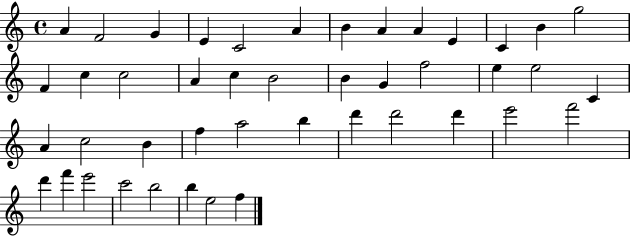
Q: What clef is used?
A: treble